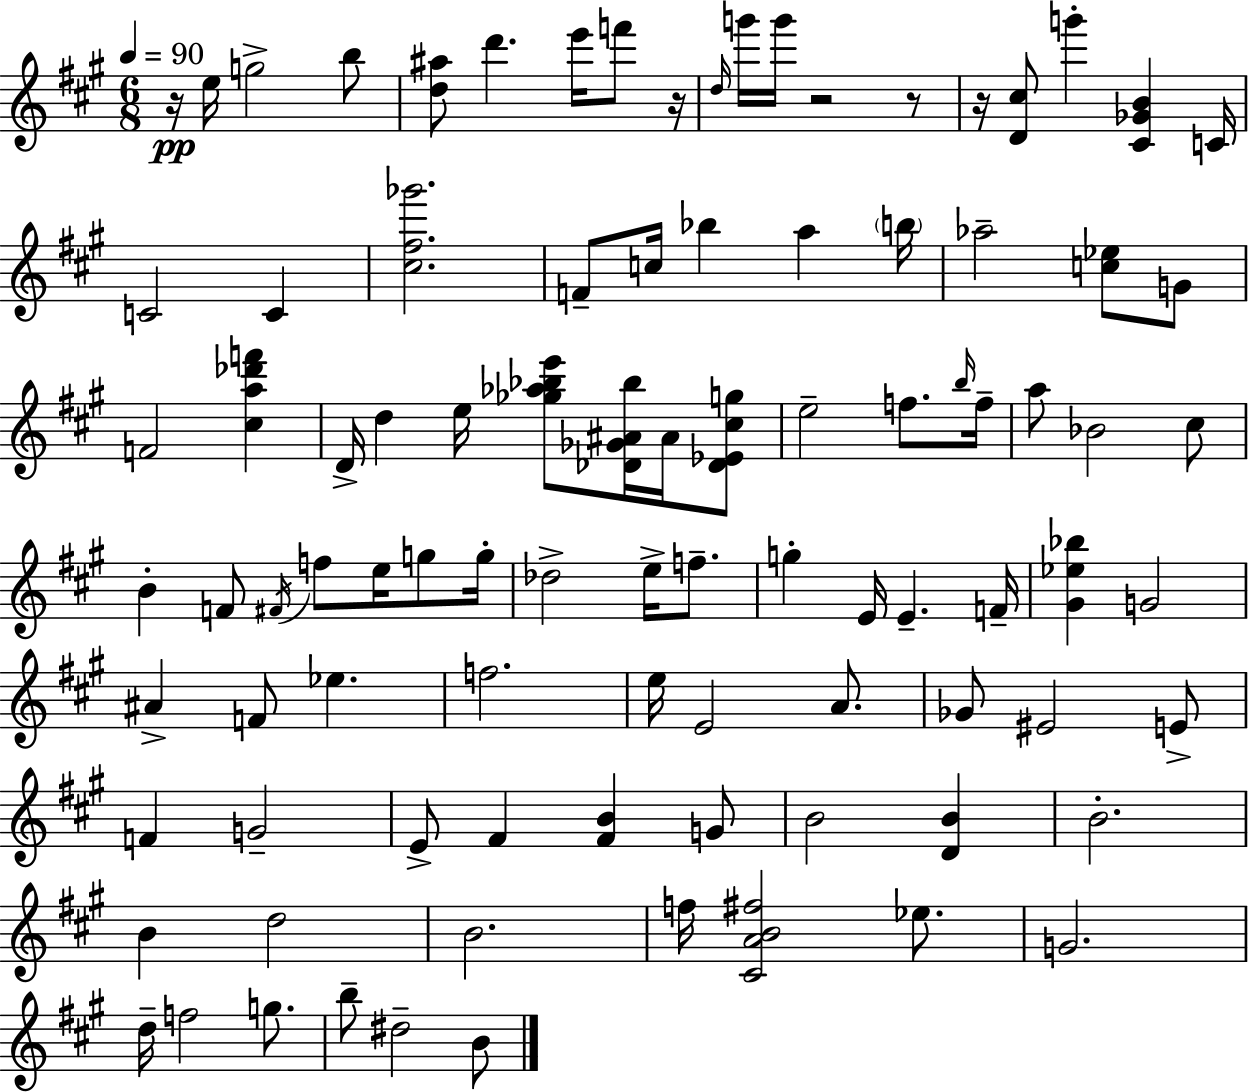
R/s E5/s G5/h B5/e [D5,A#5]/e D6/q. E6/s F6/e R/s {D5/s} G6/s G6/s R/h R/e R/s [D4,C#5]/e G6/q [C#4,Gb4,B4]/q C4/s C4/h C4/q [C#5,F#5,Gb6]/h. F4/e C5/s Bb5/q A5/q B5/s Ab5/h [C5,Eb5]/e G4/e F4/h [C#5,A5,Db6,F6]/q D4/s D5/q E5/s [Gb5,Ab5,Bb5,E6]/e [Db4,Gb4,A#4,Bb5]/s A#4/s [Db4,Eb4,C#5,G5]/e E5/h F5/e. {B5/s} F5/s A5/e Bb4/h C#5/e B4/q F4/e {F#4/s} F5/e E5/s G5/e G5/s Db5/h E5/s F5/e. G5/q E4/s E4/q. F4/s [G#4,Eb5,Bb5]/q G4/h A#4/q F4/e Eb5/q. F5/h. E5/s E4/h A4/e. Gb4/e E#4/h E4/e F4/q G4/h E4/e F#4/q [F#4,B4]/q G4/e B4/h [D4,B4]/q B4/h. B4/q D5/h B4/h. F5/s [C#4,A4,B4,F#5]/h Eb5/e. G4/h. D5/s F5/h G5/e. B5/e D#5/h B4/e